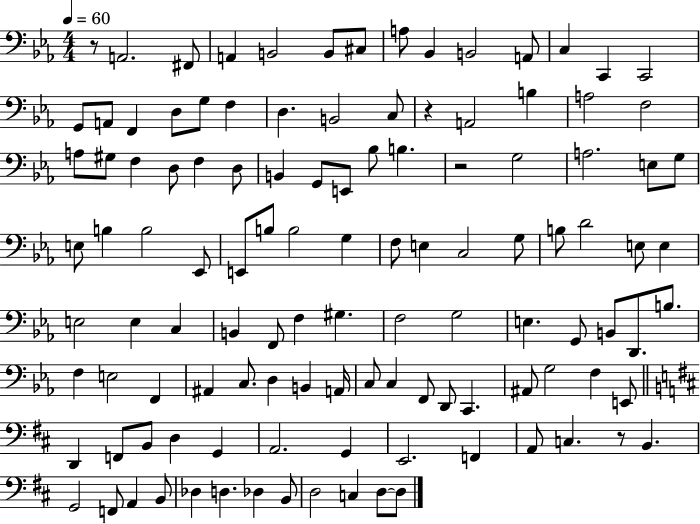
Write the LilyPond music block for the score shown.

{
  \clef bass
  \numericTimeSignature
  \time 4/4
  \key ees \major
  \tempo 4 = 60
  r8 a,2. fis,8 | a,4 b,2 b,8 cis8 | a8 bes,4 b,2 a,8 | c4 c,4 c,2 | \break g,8 a,8 f,4 d8 g8 f4 | d4. b,2 c8 | r4 a,2 b4 | a2 f2 | \break a8 gis8 f4 d8 f4 d8 | b,4 g,8 e,8 bes8 b4. | r2 g2 | a2. e8 g8 | \break e8 b4 b2 ees,8 | e,8 b8 b2 g4 | f8 e4 c2 g8 | b8 d'2 e8 e4 | \break e2 e4 c4 | b,4 f,8 f4 gis4. | f2 g2 | e4. g,8 b,8 d,8. b8. | \break f4 e2 f,4 | ais,4 c8. d4 b,4 a,16 | c8 c4 f,8 d,8 c,4. | ais,8 g2 f4 e,8 | \break \bar "||" \break \key b \minor d,4 f,8 b,8 d4 g,4 | a,2. g,4 | e,2. f,4 | a,8 c4. r8 b,4. | \break g,2 f,8 a,4 b,8 | des4 d4. des4 b,8 | d2 c4 d8~ d8 | \bar "|."
}